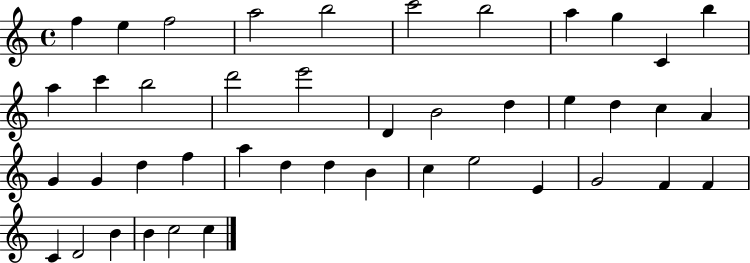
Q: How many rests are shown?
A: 0